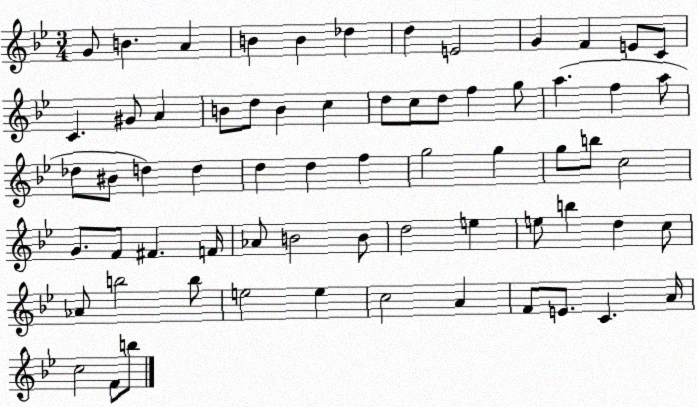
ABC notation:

X:1
T:
M:3/4
L:1/8
K:Bb
G =B3 A2 | =B2 =B2 _d2 | d2 =E4 | G2 F2 =E C |
C3 ^G A2 | =B d =B2 c2 | d c d f2 g | (a3 f2 a |
_d ^B =d2) =d2 | d2 d2 f2 | g4 g2 | g =b c4 |
G3/2 F ^F3 =F/2 | _A =B4 =B | d4 =e2 | =e =b2 d2 c |
_A =b4 =b | =e4 =e2 | c4 A2 | F =E3/2 C3 A/2 |
c4 F =b |]